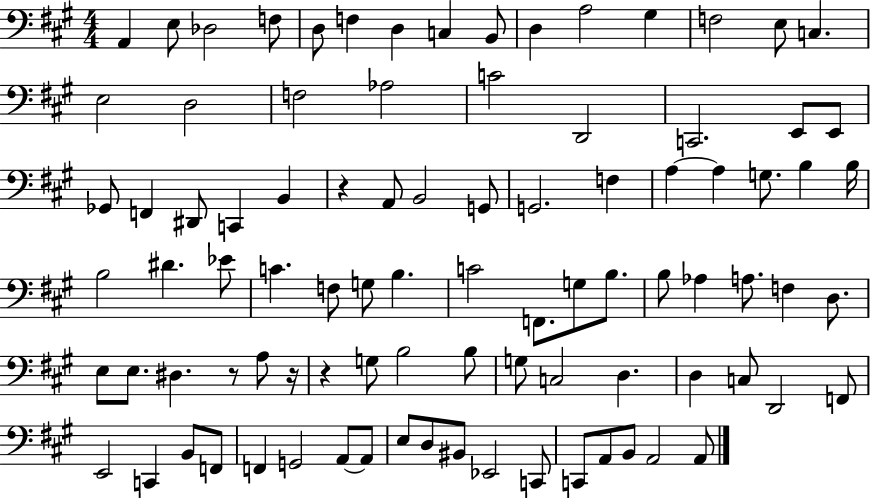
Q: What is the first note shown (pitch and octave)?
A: A2